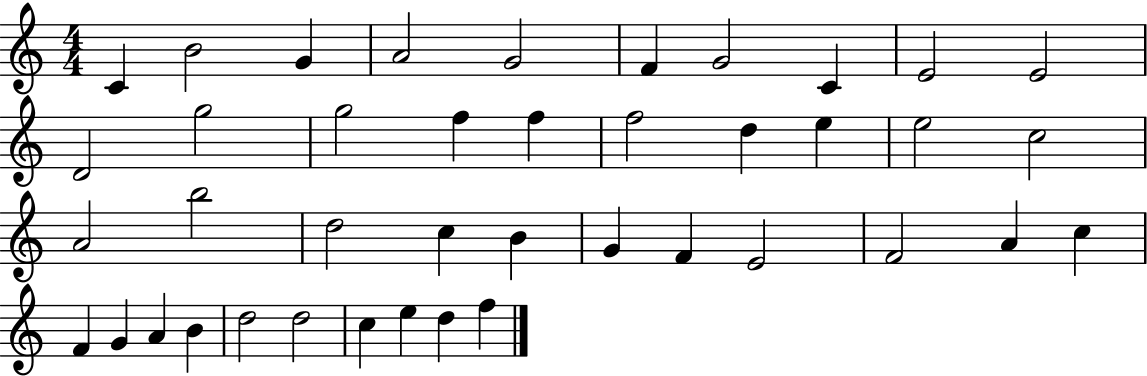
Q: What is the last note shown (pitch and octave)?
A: F5